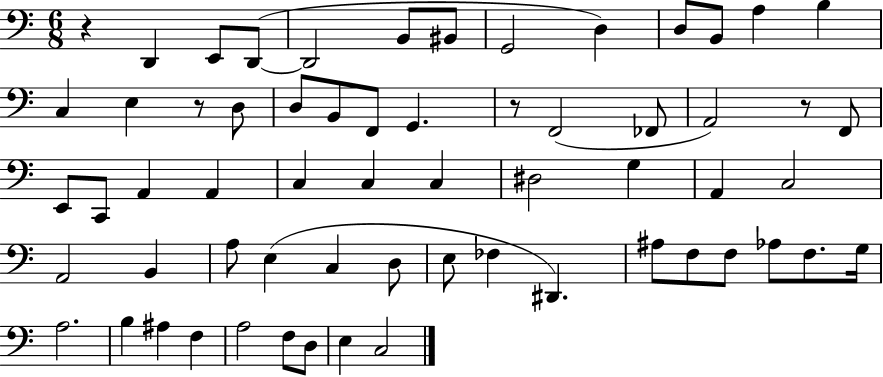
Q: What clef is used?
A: bass